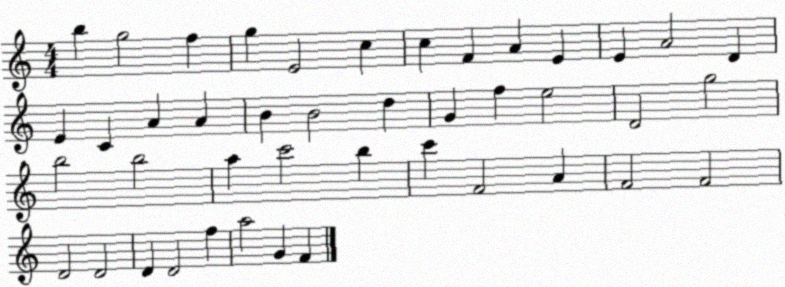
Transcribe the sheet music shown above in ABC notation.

X:1
T:
M:4/4
L:1/8
K:C
b2 g4 f2 | g2 E4 c2 | c2 F2 A2 E2 | E2 A4 D2 |
E2 C2 A2 A2 | B2 B4 d2 | G2 f2 e4 | D4 g4 |
b4 b4 | a2 c'4 b2 | c'2 F4 A2 | F4 F4 |
D4 D4 | D2 D4 f2 | a4 G2 F2 |]